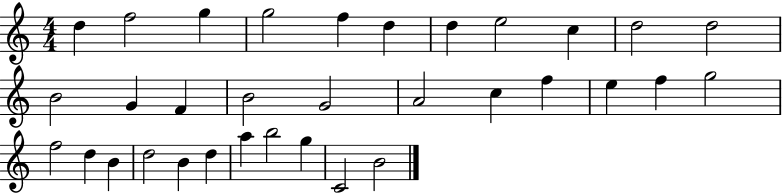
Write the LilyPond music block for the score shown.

{
  \clef treble
  \numericTimeSignature
  \time 4/4
  \key c \major
  d''4 f''2 g''4 | g''2 f''4 d''4 | d''4 e''2 c''4 | d''2 d''2 | \break b'2 g'4 f'4 | b'2 g'2 | a'2 c''4 f''4 | e''4 f''4 g''2 | \break f''2 d''4 b'4 | d''2 b'4 d''4 | a''4 b''2 g''4 | c'2 b'2 | \break \bar "|."
}